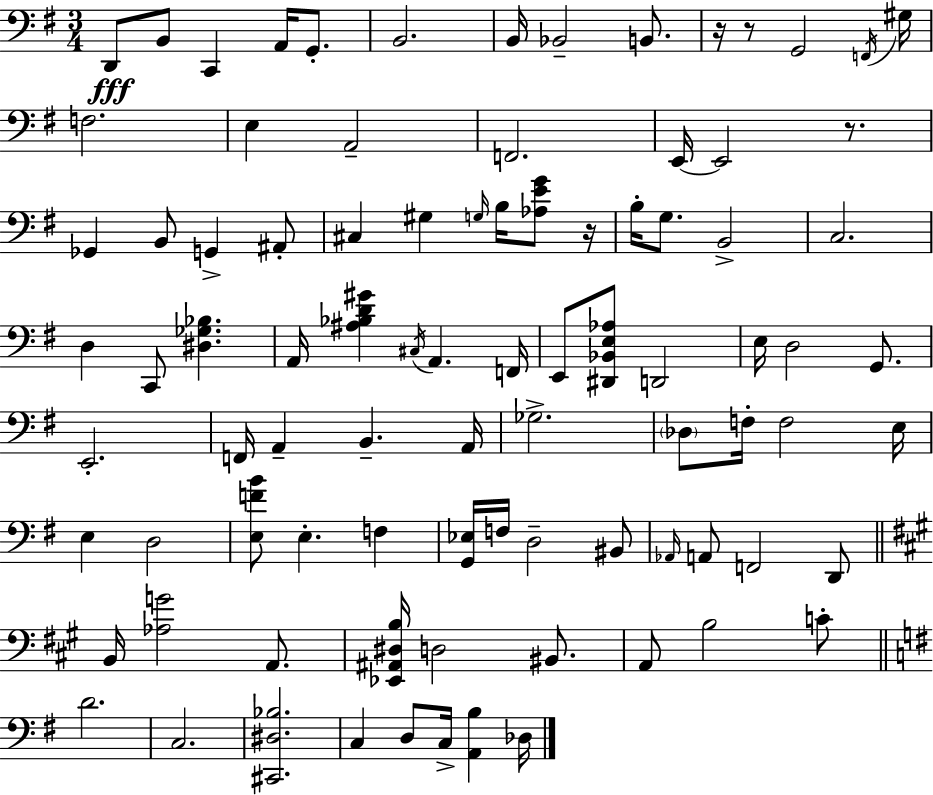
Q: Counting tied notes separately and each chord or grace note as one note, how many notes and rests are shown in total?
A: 89